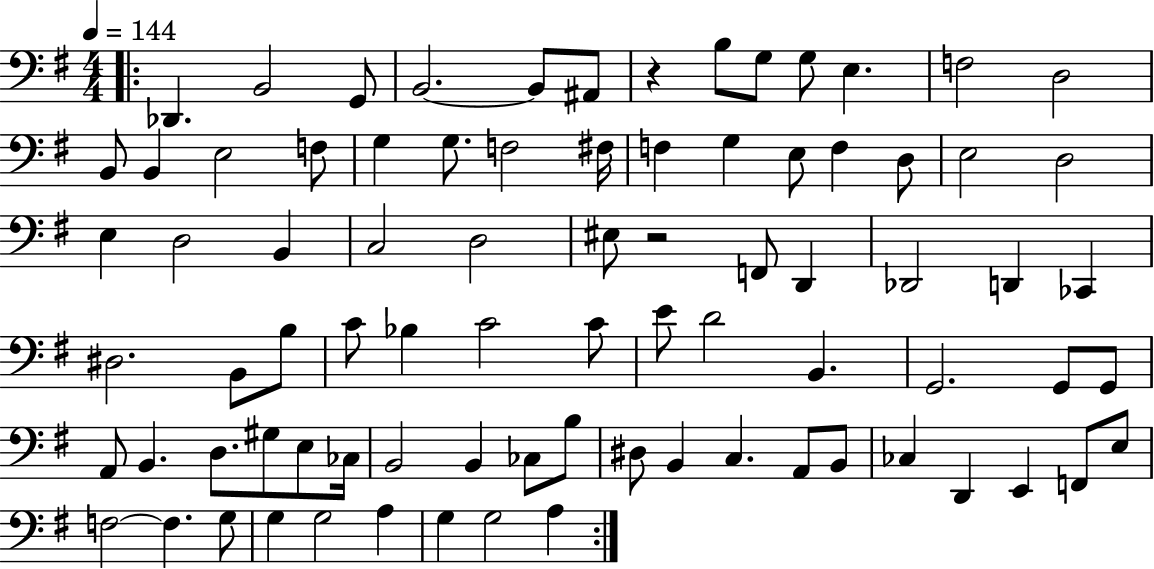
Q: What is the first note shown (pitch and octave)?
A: Db2